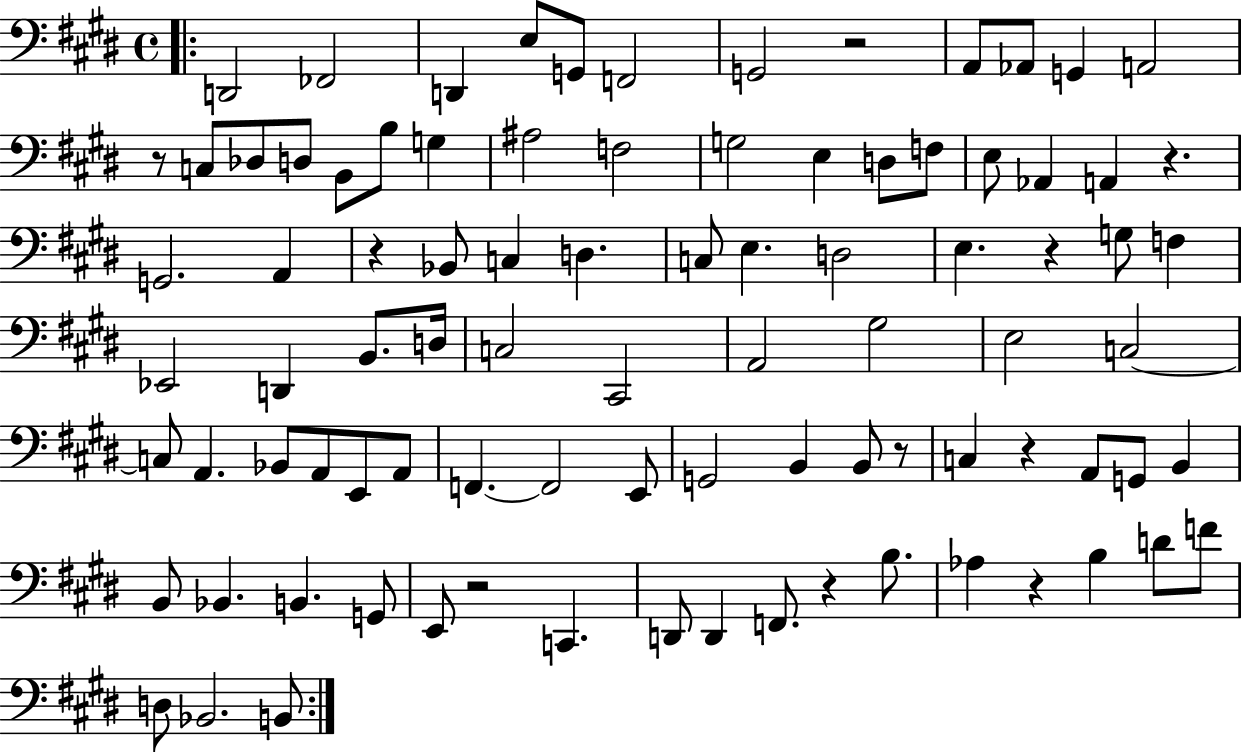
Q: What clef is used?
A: bass